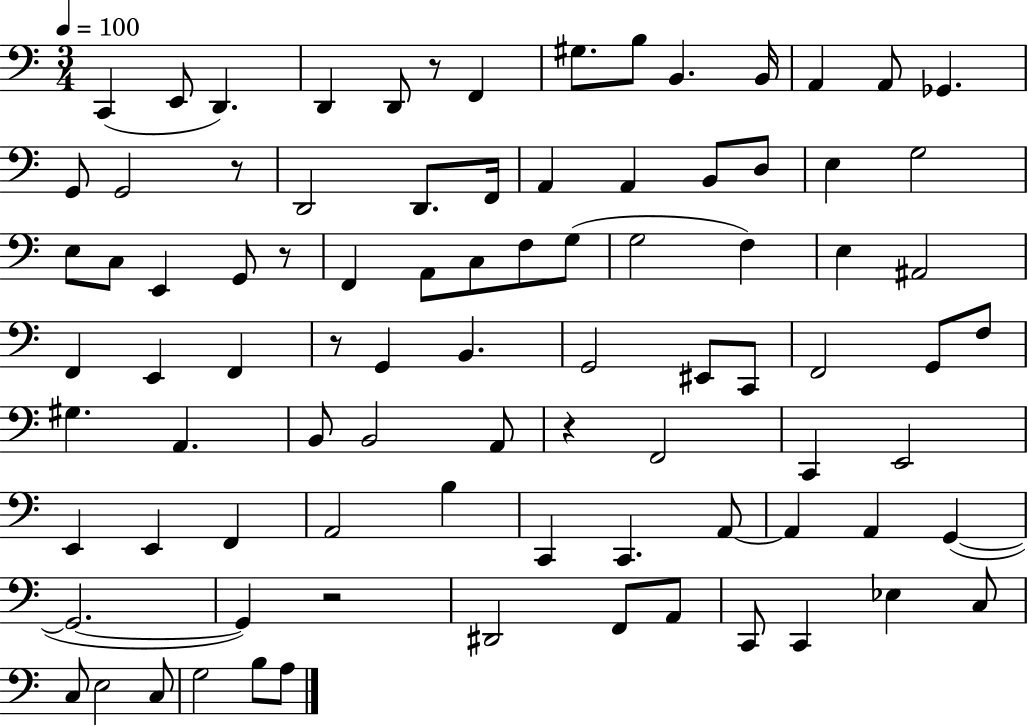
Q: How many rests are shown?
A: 6